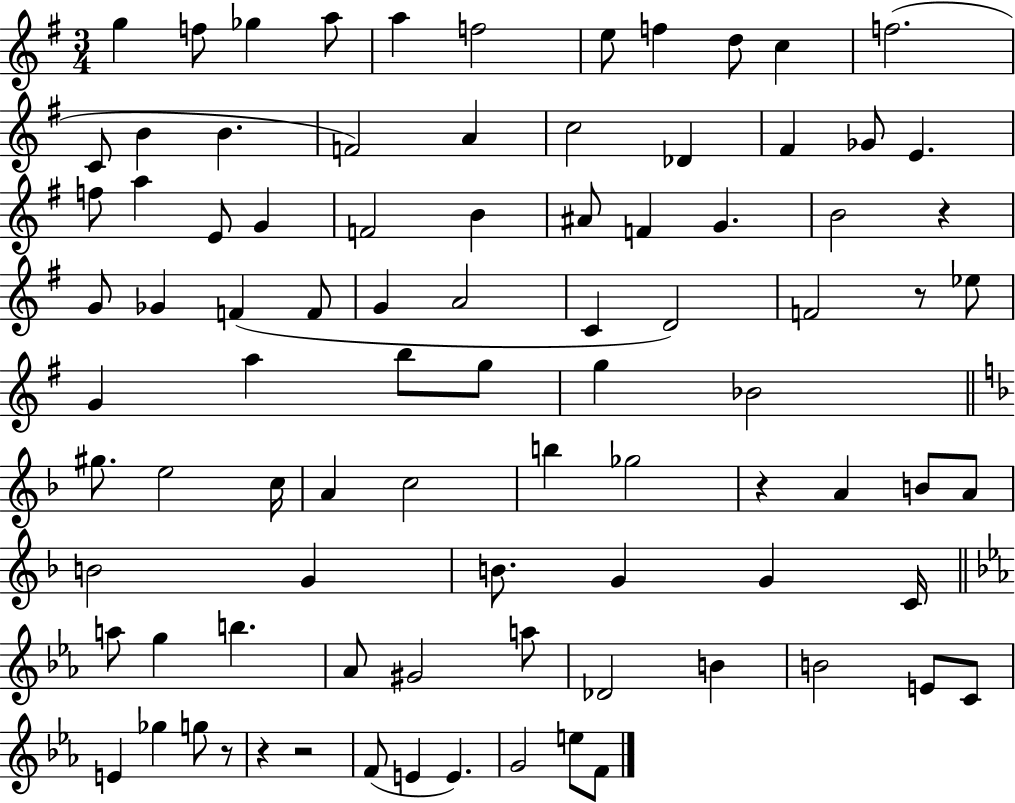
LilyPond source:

{
  \clef treble
  \numericTimeSignature
  \time 3/4
  \key g \major
  g''4 f''8 ges''4 a''8 | a''4 f''2 | e''8 f''4 d''8 c''4 | f''2.( | \break c'8 b'4 b'4. | f'2) a'4 | c''2 des'4 | fis'4 ges'8 e'4. | \break f''8 a''4 e'8 g'4 | f'2 b'4 | ais'8 f'4 g'4. | b'2 r4 | \break g'8 ges'4 f'4( f'8 | g'4 a'2 | c'4 d'2) | f'2 r8 ees''8 | \break g'4 a''4 b''8 g''8 | g''4 bes'2 | \bar "||" \break \key f \major gis''8. e''2 c''16 | a'4 c''2 | b''4 ges''2 | r4 a'4 b'8 a'8 | \break b'2 g'4 | b'8. g'4 g'4 c'16 | \bar "||" \break \key c \minor a''8 g''4 b''4. | aes'8 gis'2 a''8 | des'2 b'4 | b'2 e'8 c'8 | \break e'4 ges''4 g''8 r8 | r4 r2 | f'8( e'4 e'4.) | g'2 e''8 f'8 | \break \bar "|."
}